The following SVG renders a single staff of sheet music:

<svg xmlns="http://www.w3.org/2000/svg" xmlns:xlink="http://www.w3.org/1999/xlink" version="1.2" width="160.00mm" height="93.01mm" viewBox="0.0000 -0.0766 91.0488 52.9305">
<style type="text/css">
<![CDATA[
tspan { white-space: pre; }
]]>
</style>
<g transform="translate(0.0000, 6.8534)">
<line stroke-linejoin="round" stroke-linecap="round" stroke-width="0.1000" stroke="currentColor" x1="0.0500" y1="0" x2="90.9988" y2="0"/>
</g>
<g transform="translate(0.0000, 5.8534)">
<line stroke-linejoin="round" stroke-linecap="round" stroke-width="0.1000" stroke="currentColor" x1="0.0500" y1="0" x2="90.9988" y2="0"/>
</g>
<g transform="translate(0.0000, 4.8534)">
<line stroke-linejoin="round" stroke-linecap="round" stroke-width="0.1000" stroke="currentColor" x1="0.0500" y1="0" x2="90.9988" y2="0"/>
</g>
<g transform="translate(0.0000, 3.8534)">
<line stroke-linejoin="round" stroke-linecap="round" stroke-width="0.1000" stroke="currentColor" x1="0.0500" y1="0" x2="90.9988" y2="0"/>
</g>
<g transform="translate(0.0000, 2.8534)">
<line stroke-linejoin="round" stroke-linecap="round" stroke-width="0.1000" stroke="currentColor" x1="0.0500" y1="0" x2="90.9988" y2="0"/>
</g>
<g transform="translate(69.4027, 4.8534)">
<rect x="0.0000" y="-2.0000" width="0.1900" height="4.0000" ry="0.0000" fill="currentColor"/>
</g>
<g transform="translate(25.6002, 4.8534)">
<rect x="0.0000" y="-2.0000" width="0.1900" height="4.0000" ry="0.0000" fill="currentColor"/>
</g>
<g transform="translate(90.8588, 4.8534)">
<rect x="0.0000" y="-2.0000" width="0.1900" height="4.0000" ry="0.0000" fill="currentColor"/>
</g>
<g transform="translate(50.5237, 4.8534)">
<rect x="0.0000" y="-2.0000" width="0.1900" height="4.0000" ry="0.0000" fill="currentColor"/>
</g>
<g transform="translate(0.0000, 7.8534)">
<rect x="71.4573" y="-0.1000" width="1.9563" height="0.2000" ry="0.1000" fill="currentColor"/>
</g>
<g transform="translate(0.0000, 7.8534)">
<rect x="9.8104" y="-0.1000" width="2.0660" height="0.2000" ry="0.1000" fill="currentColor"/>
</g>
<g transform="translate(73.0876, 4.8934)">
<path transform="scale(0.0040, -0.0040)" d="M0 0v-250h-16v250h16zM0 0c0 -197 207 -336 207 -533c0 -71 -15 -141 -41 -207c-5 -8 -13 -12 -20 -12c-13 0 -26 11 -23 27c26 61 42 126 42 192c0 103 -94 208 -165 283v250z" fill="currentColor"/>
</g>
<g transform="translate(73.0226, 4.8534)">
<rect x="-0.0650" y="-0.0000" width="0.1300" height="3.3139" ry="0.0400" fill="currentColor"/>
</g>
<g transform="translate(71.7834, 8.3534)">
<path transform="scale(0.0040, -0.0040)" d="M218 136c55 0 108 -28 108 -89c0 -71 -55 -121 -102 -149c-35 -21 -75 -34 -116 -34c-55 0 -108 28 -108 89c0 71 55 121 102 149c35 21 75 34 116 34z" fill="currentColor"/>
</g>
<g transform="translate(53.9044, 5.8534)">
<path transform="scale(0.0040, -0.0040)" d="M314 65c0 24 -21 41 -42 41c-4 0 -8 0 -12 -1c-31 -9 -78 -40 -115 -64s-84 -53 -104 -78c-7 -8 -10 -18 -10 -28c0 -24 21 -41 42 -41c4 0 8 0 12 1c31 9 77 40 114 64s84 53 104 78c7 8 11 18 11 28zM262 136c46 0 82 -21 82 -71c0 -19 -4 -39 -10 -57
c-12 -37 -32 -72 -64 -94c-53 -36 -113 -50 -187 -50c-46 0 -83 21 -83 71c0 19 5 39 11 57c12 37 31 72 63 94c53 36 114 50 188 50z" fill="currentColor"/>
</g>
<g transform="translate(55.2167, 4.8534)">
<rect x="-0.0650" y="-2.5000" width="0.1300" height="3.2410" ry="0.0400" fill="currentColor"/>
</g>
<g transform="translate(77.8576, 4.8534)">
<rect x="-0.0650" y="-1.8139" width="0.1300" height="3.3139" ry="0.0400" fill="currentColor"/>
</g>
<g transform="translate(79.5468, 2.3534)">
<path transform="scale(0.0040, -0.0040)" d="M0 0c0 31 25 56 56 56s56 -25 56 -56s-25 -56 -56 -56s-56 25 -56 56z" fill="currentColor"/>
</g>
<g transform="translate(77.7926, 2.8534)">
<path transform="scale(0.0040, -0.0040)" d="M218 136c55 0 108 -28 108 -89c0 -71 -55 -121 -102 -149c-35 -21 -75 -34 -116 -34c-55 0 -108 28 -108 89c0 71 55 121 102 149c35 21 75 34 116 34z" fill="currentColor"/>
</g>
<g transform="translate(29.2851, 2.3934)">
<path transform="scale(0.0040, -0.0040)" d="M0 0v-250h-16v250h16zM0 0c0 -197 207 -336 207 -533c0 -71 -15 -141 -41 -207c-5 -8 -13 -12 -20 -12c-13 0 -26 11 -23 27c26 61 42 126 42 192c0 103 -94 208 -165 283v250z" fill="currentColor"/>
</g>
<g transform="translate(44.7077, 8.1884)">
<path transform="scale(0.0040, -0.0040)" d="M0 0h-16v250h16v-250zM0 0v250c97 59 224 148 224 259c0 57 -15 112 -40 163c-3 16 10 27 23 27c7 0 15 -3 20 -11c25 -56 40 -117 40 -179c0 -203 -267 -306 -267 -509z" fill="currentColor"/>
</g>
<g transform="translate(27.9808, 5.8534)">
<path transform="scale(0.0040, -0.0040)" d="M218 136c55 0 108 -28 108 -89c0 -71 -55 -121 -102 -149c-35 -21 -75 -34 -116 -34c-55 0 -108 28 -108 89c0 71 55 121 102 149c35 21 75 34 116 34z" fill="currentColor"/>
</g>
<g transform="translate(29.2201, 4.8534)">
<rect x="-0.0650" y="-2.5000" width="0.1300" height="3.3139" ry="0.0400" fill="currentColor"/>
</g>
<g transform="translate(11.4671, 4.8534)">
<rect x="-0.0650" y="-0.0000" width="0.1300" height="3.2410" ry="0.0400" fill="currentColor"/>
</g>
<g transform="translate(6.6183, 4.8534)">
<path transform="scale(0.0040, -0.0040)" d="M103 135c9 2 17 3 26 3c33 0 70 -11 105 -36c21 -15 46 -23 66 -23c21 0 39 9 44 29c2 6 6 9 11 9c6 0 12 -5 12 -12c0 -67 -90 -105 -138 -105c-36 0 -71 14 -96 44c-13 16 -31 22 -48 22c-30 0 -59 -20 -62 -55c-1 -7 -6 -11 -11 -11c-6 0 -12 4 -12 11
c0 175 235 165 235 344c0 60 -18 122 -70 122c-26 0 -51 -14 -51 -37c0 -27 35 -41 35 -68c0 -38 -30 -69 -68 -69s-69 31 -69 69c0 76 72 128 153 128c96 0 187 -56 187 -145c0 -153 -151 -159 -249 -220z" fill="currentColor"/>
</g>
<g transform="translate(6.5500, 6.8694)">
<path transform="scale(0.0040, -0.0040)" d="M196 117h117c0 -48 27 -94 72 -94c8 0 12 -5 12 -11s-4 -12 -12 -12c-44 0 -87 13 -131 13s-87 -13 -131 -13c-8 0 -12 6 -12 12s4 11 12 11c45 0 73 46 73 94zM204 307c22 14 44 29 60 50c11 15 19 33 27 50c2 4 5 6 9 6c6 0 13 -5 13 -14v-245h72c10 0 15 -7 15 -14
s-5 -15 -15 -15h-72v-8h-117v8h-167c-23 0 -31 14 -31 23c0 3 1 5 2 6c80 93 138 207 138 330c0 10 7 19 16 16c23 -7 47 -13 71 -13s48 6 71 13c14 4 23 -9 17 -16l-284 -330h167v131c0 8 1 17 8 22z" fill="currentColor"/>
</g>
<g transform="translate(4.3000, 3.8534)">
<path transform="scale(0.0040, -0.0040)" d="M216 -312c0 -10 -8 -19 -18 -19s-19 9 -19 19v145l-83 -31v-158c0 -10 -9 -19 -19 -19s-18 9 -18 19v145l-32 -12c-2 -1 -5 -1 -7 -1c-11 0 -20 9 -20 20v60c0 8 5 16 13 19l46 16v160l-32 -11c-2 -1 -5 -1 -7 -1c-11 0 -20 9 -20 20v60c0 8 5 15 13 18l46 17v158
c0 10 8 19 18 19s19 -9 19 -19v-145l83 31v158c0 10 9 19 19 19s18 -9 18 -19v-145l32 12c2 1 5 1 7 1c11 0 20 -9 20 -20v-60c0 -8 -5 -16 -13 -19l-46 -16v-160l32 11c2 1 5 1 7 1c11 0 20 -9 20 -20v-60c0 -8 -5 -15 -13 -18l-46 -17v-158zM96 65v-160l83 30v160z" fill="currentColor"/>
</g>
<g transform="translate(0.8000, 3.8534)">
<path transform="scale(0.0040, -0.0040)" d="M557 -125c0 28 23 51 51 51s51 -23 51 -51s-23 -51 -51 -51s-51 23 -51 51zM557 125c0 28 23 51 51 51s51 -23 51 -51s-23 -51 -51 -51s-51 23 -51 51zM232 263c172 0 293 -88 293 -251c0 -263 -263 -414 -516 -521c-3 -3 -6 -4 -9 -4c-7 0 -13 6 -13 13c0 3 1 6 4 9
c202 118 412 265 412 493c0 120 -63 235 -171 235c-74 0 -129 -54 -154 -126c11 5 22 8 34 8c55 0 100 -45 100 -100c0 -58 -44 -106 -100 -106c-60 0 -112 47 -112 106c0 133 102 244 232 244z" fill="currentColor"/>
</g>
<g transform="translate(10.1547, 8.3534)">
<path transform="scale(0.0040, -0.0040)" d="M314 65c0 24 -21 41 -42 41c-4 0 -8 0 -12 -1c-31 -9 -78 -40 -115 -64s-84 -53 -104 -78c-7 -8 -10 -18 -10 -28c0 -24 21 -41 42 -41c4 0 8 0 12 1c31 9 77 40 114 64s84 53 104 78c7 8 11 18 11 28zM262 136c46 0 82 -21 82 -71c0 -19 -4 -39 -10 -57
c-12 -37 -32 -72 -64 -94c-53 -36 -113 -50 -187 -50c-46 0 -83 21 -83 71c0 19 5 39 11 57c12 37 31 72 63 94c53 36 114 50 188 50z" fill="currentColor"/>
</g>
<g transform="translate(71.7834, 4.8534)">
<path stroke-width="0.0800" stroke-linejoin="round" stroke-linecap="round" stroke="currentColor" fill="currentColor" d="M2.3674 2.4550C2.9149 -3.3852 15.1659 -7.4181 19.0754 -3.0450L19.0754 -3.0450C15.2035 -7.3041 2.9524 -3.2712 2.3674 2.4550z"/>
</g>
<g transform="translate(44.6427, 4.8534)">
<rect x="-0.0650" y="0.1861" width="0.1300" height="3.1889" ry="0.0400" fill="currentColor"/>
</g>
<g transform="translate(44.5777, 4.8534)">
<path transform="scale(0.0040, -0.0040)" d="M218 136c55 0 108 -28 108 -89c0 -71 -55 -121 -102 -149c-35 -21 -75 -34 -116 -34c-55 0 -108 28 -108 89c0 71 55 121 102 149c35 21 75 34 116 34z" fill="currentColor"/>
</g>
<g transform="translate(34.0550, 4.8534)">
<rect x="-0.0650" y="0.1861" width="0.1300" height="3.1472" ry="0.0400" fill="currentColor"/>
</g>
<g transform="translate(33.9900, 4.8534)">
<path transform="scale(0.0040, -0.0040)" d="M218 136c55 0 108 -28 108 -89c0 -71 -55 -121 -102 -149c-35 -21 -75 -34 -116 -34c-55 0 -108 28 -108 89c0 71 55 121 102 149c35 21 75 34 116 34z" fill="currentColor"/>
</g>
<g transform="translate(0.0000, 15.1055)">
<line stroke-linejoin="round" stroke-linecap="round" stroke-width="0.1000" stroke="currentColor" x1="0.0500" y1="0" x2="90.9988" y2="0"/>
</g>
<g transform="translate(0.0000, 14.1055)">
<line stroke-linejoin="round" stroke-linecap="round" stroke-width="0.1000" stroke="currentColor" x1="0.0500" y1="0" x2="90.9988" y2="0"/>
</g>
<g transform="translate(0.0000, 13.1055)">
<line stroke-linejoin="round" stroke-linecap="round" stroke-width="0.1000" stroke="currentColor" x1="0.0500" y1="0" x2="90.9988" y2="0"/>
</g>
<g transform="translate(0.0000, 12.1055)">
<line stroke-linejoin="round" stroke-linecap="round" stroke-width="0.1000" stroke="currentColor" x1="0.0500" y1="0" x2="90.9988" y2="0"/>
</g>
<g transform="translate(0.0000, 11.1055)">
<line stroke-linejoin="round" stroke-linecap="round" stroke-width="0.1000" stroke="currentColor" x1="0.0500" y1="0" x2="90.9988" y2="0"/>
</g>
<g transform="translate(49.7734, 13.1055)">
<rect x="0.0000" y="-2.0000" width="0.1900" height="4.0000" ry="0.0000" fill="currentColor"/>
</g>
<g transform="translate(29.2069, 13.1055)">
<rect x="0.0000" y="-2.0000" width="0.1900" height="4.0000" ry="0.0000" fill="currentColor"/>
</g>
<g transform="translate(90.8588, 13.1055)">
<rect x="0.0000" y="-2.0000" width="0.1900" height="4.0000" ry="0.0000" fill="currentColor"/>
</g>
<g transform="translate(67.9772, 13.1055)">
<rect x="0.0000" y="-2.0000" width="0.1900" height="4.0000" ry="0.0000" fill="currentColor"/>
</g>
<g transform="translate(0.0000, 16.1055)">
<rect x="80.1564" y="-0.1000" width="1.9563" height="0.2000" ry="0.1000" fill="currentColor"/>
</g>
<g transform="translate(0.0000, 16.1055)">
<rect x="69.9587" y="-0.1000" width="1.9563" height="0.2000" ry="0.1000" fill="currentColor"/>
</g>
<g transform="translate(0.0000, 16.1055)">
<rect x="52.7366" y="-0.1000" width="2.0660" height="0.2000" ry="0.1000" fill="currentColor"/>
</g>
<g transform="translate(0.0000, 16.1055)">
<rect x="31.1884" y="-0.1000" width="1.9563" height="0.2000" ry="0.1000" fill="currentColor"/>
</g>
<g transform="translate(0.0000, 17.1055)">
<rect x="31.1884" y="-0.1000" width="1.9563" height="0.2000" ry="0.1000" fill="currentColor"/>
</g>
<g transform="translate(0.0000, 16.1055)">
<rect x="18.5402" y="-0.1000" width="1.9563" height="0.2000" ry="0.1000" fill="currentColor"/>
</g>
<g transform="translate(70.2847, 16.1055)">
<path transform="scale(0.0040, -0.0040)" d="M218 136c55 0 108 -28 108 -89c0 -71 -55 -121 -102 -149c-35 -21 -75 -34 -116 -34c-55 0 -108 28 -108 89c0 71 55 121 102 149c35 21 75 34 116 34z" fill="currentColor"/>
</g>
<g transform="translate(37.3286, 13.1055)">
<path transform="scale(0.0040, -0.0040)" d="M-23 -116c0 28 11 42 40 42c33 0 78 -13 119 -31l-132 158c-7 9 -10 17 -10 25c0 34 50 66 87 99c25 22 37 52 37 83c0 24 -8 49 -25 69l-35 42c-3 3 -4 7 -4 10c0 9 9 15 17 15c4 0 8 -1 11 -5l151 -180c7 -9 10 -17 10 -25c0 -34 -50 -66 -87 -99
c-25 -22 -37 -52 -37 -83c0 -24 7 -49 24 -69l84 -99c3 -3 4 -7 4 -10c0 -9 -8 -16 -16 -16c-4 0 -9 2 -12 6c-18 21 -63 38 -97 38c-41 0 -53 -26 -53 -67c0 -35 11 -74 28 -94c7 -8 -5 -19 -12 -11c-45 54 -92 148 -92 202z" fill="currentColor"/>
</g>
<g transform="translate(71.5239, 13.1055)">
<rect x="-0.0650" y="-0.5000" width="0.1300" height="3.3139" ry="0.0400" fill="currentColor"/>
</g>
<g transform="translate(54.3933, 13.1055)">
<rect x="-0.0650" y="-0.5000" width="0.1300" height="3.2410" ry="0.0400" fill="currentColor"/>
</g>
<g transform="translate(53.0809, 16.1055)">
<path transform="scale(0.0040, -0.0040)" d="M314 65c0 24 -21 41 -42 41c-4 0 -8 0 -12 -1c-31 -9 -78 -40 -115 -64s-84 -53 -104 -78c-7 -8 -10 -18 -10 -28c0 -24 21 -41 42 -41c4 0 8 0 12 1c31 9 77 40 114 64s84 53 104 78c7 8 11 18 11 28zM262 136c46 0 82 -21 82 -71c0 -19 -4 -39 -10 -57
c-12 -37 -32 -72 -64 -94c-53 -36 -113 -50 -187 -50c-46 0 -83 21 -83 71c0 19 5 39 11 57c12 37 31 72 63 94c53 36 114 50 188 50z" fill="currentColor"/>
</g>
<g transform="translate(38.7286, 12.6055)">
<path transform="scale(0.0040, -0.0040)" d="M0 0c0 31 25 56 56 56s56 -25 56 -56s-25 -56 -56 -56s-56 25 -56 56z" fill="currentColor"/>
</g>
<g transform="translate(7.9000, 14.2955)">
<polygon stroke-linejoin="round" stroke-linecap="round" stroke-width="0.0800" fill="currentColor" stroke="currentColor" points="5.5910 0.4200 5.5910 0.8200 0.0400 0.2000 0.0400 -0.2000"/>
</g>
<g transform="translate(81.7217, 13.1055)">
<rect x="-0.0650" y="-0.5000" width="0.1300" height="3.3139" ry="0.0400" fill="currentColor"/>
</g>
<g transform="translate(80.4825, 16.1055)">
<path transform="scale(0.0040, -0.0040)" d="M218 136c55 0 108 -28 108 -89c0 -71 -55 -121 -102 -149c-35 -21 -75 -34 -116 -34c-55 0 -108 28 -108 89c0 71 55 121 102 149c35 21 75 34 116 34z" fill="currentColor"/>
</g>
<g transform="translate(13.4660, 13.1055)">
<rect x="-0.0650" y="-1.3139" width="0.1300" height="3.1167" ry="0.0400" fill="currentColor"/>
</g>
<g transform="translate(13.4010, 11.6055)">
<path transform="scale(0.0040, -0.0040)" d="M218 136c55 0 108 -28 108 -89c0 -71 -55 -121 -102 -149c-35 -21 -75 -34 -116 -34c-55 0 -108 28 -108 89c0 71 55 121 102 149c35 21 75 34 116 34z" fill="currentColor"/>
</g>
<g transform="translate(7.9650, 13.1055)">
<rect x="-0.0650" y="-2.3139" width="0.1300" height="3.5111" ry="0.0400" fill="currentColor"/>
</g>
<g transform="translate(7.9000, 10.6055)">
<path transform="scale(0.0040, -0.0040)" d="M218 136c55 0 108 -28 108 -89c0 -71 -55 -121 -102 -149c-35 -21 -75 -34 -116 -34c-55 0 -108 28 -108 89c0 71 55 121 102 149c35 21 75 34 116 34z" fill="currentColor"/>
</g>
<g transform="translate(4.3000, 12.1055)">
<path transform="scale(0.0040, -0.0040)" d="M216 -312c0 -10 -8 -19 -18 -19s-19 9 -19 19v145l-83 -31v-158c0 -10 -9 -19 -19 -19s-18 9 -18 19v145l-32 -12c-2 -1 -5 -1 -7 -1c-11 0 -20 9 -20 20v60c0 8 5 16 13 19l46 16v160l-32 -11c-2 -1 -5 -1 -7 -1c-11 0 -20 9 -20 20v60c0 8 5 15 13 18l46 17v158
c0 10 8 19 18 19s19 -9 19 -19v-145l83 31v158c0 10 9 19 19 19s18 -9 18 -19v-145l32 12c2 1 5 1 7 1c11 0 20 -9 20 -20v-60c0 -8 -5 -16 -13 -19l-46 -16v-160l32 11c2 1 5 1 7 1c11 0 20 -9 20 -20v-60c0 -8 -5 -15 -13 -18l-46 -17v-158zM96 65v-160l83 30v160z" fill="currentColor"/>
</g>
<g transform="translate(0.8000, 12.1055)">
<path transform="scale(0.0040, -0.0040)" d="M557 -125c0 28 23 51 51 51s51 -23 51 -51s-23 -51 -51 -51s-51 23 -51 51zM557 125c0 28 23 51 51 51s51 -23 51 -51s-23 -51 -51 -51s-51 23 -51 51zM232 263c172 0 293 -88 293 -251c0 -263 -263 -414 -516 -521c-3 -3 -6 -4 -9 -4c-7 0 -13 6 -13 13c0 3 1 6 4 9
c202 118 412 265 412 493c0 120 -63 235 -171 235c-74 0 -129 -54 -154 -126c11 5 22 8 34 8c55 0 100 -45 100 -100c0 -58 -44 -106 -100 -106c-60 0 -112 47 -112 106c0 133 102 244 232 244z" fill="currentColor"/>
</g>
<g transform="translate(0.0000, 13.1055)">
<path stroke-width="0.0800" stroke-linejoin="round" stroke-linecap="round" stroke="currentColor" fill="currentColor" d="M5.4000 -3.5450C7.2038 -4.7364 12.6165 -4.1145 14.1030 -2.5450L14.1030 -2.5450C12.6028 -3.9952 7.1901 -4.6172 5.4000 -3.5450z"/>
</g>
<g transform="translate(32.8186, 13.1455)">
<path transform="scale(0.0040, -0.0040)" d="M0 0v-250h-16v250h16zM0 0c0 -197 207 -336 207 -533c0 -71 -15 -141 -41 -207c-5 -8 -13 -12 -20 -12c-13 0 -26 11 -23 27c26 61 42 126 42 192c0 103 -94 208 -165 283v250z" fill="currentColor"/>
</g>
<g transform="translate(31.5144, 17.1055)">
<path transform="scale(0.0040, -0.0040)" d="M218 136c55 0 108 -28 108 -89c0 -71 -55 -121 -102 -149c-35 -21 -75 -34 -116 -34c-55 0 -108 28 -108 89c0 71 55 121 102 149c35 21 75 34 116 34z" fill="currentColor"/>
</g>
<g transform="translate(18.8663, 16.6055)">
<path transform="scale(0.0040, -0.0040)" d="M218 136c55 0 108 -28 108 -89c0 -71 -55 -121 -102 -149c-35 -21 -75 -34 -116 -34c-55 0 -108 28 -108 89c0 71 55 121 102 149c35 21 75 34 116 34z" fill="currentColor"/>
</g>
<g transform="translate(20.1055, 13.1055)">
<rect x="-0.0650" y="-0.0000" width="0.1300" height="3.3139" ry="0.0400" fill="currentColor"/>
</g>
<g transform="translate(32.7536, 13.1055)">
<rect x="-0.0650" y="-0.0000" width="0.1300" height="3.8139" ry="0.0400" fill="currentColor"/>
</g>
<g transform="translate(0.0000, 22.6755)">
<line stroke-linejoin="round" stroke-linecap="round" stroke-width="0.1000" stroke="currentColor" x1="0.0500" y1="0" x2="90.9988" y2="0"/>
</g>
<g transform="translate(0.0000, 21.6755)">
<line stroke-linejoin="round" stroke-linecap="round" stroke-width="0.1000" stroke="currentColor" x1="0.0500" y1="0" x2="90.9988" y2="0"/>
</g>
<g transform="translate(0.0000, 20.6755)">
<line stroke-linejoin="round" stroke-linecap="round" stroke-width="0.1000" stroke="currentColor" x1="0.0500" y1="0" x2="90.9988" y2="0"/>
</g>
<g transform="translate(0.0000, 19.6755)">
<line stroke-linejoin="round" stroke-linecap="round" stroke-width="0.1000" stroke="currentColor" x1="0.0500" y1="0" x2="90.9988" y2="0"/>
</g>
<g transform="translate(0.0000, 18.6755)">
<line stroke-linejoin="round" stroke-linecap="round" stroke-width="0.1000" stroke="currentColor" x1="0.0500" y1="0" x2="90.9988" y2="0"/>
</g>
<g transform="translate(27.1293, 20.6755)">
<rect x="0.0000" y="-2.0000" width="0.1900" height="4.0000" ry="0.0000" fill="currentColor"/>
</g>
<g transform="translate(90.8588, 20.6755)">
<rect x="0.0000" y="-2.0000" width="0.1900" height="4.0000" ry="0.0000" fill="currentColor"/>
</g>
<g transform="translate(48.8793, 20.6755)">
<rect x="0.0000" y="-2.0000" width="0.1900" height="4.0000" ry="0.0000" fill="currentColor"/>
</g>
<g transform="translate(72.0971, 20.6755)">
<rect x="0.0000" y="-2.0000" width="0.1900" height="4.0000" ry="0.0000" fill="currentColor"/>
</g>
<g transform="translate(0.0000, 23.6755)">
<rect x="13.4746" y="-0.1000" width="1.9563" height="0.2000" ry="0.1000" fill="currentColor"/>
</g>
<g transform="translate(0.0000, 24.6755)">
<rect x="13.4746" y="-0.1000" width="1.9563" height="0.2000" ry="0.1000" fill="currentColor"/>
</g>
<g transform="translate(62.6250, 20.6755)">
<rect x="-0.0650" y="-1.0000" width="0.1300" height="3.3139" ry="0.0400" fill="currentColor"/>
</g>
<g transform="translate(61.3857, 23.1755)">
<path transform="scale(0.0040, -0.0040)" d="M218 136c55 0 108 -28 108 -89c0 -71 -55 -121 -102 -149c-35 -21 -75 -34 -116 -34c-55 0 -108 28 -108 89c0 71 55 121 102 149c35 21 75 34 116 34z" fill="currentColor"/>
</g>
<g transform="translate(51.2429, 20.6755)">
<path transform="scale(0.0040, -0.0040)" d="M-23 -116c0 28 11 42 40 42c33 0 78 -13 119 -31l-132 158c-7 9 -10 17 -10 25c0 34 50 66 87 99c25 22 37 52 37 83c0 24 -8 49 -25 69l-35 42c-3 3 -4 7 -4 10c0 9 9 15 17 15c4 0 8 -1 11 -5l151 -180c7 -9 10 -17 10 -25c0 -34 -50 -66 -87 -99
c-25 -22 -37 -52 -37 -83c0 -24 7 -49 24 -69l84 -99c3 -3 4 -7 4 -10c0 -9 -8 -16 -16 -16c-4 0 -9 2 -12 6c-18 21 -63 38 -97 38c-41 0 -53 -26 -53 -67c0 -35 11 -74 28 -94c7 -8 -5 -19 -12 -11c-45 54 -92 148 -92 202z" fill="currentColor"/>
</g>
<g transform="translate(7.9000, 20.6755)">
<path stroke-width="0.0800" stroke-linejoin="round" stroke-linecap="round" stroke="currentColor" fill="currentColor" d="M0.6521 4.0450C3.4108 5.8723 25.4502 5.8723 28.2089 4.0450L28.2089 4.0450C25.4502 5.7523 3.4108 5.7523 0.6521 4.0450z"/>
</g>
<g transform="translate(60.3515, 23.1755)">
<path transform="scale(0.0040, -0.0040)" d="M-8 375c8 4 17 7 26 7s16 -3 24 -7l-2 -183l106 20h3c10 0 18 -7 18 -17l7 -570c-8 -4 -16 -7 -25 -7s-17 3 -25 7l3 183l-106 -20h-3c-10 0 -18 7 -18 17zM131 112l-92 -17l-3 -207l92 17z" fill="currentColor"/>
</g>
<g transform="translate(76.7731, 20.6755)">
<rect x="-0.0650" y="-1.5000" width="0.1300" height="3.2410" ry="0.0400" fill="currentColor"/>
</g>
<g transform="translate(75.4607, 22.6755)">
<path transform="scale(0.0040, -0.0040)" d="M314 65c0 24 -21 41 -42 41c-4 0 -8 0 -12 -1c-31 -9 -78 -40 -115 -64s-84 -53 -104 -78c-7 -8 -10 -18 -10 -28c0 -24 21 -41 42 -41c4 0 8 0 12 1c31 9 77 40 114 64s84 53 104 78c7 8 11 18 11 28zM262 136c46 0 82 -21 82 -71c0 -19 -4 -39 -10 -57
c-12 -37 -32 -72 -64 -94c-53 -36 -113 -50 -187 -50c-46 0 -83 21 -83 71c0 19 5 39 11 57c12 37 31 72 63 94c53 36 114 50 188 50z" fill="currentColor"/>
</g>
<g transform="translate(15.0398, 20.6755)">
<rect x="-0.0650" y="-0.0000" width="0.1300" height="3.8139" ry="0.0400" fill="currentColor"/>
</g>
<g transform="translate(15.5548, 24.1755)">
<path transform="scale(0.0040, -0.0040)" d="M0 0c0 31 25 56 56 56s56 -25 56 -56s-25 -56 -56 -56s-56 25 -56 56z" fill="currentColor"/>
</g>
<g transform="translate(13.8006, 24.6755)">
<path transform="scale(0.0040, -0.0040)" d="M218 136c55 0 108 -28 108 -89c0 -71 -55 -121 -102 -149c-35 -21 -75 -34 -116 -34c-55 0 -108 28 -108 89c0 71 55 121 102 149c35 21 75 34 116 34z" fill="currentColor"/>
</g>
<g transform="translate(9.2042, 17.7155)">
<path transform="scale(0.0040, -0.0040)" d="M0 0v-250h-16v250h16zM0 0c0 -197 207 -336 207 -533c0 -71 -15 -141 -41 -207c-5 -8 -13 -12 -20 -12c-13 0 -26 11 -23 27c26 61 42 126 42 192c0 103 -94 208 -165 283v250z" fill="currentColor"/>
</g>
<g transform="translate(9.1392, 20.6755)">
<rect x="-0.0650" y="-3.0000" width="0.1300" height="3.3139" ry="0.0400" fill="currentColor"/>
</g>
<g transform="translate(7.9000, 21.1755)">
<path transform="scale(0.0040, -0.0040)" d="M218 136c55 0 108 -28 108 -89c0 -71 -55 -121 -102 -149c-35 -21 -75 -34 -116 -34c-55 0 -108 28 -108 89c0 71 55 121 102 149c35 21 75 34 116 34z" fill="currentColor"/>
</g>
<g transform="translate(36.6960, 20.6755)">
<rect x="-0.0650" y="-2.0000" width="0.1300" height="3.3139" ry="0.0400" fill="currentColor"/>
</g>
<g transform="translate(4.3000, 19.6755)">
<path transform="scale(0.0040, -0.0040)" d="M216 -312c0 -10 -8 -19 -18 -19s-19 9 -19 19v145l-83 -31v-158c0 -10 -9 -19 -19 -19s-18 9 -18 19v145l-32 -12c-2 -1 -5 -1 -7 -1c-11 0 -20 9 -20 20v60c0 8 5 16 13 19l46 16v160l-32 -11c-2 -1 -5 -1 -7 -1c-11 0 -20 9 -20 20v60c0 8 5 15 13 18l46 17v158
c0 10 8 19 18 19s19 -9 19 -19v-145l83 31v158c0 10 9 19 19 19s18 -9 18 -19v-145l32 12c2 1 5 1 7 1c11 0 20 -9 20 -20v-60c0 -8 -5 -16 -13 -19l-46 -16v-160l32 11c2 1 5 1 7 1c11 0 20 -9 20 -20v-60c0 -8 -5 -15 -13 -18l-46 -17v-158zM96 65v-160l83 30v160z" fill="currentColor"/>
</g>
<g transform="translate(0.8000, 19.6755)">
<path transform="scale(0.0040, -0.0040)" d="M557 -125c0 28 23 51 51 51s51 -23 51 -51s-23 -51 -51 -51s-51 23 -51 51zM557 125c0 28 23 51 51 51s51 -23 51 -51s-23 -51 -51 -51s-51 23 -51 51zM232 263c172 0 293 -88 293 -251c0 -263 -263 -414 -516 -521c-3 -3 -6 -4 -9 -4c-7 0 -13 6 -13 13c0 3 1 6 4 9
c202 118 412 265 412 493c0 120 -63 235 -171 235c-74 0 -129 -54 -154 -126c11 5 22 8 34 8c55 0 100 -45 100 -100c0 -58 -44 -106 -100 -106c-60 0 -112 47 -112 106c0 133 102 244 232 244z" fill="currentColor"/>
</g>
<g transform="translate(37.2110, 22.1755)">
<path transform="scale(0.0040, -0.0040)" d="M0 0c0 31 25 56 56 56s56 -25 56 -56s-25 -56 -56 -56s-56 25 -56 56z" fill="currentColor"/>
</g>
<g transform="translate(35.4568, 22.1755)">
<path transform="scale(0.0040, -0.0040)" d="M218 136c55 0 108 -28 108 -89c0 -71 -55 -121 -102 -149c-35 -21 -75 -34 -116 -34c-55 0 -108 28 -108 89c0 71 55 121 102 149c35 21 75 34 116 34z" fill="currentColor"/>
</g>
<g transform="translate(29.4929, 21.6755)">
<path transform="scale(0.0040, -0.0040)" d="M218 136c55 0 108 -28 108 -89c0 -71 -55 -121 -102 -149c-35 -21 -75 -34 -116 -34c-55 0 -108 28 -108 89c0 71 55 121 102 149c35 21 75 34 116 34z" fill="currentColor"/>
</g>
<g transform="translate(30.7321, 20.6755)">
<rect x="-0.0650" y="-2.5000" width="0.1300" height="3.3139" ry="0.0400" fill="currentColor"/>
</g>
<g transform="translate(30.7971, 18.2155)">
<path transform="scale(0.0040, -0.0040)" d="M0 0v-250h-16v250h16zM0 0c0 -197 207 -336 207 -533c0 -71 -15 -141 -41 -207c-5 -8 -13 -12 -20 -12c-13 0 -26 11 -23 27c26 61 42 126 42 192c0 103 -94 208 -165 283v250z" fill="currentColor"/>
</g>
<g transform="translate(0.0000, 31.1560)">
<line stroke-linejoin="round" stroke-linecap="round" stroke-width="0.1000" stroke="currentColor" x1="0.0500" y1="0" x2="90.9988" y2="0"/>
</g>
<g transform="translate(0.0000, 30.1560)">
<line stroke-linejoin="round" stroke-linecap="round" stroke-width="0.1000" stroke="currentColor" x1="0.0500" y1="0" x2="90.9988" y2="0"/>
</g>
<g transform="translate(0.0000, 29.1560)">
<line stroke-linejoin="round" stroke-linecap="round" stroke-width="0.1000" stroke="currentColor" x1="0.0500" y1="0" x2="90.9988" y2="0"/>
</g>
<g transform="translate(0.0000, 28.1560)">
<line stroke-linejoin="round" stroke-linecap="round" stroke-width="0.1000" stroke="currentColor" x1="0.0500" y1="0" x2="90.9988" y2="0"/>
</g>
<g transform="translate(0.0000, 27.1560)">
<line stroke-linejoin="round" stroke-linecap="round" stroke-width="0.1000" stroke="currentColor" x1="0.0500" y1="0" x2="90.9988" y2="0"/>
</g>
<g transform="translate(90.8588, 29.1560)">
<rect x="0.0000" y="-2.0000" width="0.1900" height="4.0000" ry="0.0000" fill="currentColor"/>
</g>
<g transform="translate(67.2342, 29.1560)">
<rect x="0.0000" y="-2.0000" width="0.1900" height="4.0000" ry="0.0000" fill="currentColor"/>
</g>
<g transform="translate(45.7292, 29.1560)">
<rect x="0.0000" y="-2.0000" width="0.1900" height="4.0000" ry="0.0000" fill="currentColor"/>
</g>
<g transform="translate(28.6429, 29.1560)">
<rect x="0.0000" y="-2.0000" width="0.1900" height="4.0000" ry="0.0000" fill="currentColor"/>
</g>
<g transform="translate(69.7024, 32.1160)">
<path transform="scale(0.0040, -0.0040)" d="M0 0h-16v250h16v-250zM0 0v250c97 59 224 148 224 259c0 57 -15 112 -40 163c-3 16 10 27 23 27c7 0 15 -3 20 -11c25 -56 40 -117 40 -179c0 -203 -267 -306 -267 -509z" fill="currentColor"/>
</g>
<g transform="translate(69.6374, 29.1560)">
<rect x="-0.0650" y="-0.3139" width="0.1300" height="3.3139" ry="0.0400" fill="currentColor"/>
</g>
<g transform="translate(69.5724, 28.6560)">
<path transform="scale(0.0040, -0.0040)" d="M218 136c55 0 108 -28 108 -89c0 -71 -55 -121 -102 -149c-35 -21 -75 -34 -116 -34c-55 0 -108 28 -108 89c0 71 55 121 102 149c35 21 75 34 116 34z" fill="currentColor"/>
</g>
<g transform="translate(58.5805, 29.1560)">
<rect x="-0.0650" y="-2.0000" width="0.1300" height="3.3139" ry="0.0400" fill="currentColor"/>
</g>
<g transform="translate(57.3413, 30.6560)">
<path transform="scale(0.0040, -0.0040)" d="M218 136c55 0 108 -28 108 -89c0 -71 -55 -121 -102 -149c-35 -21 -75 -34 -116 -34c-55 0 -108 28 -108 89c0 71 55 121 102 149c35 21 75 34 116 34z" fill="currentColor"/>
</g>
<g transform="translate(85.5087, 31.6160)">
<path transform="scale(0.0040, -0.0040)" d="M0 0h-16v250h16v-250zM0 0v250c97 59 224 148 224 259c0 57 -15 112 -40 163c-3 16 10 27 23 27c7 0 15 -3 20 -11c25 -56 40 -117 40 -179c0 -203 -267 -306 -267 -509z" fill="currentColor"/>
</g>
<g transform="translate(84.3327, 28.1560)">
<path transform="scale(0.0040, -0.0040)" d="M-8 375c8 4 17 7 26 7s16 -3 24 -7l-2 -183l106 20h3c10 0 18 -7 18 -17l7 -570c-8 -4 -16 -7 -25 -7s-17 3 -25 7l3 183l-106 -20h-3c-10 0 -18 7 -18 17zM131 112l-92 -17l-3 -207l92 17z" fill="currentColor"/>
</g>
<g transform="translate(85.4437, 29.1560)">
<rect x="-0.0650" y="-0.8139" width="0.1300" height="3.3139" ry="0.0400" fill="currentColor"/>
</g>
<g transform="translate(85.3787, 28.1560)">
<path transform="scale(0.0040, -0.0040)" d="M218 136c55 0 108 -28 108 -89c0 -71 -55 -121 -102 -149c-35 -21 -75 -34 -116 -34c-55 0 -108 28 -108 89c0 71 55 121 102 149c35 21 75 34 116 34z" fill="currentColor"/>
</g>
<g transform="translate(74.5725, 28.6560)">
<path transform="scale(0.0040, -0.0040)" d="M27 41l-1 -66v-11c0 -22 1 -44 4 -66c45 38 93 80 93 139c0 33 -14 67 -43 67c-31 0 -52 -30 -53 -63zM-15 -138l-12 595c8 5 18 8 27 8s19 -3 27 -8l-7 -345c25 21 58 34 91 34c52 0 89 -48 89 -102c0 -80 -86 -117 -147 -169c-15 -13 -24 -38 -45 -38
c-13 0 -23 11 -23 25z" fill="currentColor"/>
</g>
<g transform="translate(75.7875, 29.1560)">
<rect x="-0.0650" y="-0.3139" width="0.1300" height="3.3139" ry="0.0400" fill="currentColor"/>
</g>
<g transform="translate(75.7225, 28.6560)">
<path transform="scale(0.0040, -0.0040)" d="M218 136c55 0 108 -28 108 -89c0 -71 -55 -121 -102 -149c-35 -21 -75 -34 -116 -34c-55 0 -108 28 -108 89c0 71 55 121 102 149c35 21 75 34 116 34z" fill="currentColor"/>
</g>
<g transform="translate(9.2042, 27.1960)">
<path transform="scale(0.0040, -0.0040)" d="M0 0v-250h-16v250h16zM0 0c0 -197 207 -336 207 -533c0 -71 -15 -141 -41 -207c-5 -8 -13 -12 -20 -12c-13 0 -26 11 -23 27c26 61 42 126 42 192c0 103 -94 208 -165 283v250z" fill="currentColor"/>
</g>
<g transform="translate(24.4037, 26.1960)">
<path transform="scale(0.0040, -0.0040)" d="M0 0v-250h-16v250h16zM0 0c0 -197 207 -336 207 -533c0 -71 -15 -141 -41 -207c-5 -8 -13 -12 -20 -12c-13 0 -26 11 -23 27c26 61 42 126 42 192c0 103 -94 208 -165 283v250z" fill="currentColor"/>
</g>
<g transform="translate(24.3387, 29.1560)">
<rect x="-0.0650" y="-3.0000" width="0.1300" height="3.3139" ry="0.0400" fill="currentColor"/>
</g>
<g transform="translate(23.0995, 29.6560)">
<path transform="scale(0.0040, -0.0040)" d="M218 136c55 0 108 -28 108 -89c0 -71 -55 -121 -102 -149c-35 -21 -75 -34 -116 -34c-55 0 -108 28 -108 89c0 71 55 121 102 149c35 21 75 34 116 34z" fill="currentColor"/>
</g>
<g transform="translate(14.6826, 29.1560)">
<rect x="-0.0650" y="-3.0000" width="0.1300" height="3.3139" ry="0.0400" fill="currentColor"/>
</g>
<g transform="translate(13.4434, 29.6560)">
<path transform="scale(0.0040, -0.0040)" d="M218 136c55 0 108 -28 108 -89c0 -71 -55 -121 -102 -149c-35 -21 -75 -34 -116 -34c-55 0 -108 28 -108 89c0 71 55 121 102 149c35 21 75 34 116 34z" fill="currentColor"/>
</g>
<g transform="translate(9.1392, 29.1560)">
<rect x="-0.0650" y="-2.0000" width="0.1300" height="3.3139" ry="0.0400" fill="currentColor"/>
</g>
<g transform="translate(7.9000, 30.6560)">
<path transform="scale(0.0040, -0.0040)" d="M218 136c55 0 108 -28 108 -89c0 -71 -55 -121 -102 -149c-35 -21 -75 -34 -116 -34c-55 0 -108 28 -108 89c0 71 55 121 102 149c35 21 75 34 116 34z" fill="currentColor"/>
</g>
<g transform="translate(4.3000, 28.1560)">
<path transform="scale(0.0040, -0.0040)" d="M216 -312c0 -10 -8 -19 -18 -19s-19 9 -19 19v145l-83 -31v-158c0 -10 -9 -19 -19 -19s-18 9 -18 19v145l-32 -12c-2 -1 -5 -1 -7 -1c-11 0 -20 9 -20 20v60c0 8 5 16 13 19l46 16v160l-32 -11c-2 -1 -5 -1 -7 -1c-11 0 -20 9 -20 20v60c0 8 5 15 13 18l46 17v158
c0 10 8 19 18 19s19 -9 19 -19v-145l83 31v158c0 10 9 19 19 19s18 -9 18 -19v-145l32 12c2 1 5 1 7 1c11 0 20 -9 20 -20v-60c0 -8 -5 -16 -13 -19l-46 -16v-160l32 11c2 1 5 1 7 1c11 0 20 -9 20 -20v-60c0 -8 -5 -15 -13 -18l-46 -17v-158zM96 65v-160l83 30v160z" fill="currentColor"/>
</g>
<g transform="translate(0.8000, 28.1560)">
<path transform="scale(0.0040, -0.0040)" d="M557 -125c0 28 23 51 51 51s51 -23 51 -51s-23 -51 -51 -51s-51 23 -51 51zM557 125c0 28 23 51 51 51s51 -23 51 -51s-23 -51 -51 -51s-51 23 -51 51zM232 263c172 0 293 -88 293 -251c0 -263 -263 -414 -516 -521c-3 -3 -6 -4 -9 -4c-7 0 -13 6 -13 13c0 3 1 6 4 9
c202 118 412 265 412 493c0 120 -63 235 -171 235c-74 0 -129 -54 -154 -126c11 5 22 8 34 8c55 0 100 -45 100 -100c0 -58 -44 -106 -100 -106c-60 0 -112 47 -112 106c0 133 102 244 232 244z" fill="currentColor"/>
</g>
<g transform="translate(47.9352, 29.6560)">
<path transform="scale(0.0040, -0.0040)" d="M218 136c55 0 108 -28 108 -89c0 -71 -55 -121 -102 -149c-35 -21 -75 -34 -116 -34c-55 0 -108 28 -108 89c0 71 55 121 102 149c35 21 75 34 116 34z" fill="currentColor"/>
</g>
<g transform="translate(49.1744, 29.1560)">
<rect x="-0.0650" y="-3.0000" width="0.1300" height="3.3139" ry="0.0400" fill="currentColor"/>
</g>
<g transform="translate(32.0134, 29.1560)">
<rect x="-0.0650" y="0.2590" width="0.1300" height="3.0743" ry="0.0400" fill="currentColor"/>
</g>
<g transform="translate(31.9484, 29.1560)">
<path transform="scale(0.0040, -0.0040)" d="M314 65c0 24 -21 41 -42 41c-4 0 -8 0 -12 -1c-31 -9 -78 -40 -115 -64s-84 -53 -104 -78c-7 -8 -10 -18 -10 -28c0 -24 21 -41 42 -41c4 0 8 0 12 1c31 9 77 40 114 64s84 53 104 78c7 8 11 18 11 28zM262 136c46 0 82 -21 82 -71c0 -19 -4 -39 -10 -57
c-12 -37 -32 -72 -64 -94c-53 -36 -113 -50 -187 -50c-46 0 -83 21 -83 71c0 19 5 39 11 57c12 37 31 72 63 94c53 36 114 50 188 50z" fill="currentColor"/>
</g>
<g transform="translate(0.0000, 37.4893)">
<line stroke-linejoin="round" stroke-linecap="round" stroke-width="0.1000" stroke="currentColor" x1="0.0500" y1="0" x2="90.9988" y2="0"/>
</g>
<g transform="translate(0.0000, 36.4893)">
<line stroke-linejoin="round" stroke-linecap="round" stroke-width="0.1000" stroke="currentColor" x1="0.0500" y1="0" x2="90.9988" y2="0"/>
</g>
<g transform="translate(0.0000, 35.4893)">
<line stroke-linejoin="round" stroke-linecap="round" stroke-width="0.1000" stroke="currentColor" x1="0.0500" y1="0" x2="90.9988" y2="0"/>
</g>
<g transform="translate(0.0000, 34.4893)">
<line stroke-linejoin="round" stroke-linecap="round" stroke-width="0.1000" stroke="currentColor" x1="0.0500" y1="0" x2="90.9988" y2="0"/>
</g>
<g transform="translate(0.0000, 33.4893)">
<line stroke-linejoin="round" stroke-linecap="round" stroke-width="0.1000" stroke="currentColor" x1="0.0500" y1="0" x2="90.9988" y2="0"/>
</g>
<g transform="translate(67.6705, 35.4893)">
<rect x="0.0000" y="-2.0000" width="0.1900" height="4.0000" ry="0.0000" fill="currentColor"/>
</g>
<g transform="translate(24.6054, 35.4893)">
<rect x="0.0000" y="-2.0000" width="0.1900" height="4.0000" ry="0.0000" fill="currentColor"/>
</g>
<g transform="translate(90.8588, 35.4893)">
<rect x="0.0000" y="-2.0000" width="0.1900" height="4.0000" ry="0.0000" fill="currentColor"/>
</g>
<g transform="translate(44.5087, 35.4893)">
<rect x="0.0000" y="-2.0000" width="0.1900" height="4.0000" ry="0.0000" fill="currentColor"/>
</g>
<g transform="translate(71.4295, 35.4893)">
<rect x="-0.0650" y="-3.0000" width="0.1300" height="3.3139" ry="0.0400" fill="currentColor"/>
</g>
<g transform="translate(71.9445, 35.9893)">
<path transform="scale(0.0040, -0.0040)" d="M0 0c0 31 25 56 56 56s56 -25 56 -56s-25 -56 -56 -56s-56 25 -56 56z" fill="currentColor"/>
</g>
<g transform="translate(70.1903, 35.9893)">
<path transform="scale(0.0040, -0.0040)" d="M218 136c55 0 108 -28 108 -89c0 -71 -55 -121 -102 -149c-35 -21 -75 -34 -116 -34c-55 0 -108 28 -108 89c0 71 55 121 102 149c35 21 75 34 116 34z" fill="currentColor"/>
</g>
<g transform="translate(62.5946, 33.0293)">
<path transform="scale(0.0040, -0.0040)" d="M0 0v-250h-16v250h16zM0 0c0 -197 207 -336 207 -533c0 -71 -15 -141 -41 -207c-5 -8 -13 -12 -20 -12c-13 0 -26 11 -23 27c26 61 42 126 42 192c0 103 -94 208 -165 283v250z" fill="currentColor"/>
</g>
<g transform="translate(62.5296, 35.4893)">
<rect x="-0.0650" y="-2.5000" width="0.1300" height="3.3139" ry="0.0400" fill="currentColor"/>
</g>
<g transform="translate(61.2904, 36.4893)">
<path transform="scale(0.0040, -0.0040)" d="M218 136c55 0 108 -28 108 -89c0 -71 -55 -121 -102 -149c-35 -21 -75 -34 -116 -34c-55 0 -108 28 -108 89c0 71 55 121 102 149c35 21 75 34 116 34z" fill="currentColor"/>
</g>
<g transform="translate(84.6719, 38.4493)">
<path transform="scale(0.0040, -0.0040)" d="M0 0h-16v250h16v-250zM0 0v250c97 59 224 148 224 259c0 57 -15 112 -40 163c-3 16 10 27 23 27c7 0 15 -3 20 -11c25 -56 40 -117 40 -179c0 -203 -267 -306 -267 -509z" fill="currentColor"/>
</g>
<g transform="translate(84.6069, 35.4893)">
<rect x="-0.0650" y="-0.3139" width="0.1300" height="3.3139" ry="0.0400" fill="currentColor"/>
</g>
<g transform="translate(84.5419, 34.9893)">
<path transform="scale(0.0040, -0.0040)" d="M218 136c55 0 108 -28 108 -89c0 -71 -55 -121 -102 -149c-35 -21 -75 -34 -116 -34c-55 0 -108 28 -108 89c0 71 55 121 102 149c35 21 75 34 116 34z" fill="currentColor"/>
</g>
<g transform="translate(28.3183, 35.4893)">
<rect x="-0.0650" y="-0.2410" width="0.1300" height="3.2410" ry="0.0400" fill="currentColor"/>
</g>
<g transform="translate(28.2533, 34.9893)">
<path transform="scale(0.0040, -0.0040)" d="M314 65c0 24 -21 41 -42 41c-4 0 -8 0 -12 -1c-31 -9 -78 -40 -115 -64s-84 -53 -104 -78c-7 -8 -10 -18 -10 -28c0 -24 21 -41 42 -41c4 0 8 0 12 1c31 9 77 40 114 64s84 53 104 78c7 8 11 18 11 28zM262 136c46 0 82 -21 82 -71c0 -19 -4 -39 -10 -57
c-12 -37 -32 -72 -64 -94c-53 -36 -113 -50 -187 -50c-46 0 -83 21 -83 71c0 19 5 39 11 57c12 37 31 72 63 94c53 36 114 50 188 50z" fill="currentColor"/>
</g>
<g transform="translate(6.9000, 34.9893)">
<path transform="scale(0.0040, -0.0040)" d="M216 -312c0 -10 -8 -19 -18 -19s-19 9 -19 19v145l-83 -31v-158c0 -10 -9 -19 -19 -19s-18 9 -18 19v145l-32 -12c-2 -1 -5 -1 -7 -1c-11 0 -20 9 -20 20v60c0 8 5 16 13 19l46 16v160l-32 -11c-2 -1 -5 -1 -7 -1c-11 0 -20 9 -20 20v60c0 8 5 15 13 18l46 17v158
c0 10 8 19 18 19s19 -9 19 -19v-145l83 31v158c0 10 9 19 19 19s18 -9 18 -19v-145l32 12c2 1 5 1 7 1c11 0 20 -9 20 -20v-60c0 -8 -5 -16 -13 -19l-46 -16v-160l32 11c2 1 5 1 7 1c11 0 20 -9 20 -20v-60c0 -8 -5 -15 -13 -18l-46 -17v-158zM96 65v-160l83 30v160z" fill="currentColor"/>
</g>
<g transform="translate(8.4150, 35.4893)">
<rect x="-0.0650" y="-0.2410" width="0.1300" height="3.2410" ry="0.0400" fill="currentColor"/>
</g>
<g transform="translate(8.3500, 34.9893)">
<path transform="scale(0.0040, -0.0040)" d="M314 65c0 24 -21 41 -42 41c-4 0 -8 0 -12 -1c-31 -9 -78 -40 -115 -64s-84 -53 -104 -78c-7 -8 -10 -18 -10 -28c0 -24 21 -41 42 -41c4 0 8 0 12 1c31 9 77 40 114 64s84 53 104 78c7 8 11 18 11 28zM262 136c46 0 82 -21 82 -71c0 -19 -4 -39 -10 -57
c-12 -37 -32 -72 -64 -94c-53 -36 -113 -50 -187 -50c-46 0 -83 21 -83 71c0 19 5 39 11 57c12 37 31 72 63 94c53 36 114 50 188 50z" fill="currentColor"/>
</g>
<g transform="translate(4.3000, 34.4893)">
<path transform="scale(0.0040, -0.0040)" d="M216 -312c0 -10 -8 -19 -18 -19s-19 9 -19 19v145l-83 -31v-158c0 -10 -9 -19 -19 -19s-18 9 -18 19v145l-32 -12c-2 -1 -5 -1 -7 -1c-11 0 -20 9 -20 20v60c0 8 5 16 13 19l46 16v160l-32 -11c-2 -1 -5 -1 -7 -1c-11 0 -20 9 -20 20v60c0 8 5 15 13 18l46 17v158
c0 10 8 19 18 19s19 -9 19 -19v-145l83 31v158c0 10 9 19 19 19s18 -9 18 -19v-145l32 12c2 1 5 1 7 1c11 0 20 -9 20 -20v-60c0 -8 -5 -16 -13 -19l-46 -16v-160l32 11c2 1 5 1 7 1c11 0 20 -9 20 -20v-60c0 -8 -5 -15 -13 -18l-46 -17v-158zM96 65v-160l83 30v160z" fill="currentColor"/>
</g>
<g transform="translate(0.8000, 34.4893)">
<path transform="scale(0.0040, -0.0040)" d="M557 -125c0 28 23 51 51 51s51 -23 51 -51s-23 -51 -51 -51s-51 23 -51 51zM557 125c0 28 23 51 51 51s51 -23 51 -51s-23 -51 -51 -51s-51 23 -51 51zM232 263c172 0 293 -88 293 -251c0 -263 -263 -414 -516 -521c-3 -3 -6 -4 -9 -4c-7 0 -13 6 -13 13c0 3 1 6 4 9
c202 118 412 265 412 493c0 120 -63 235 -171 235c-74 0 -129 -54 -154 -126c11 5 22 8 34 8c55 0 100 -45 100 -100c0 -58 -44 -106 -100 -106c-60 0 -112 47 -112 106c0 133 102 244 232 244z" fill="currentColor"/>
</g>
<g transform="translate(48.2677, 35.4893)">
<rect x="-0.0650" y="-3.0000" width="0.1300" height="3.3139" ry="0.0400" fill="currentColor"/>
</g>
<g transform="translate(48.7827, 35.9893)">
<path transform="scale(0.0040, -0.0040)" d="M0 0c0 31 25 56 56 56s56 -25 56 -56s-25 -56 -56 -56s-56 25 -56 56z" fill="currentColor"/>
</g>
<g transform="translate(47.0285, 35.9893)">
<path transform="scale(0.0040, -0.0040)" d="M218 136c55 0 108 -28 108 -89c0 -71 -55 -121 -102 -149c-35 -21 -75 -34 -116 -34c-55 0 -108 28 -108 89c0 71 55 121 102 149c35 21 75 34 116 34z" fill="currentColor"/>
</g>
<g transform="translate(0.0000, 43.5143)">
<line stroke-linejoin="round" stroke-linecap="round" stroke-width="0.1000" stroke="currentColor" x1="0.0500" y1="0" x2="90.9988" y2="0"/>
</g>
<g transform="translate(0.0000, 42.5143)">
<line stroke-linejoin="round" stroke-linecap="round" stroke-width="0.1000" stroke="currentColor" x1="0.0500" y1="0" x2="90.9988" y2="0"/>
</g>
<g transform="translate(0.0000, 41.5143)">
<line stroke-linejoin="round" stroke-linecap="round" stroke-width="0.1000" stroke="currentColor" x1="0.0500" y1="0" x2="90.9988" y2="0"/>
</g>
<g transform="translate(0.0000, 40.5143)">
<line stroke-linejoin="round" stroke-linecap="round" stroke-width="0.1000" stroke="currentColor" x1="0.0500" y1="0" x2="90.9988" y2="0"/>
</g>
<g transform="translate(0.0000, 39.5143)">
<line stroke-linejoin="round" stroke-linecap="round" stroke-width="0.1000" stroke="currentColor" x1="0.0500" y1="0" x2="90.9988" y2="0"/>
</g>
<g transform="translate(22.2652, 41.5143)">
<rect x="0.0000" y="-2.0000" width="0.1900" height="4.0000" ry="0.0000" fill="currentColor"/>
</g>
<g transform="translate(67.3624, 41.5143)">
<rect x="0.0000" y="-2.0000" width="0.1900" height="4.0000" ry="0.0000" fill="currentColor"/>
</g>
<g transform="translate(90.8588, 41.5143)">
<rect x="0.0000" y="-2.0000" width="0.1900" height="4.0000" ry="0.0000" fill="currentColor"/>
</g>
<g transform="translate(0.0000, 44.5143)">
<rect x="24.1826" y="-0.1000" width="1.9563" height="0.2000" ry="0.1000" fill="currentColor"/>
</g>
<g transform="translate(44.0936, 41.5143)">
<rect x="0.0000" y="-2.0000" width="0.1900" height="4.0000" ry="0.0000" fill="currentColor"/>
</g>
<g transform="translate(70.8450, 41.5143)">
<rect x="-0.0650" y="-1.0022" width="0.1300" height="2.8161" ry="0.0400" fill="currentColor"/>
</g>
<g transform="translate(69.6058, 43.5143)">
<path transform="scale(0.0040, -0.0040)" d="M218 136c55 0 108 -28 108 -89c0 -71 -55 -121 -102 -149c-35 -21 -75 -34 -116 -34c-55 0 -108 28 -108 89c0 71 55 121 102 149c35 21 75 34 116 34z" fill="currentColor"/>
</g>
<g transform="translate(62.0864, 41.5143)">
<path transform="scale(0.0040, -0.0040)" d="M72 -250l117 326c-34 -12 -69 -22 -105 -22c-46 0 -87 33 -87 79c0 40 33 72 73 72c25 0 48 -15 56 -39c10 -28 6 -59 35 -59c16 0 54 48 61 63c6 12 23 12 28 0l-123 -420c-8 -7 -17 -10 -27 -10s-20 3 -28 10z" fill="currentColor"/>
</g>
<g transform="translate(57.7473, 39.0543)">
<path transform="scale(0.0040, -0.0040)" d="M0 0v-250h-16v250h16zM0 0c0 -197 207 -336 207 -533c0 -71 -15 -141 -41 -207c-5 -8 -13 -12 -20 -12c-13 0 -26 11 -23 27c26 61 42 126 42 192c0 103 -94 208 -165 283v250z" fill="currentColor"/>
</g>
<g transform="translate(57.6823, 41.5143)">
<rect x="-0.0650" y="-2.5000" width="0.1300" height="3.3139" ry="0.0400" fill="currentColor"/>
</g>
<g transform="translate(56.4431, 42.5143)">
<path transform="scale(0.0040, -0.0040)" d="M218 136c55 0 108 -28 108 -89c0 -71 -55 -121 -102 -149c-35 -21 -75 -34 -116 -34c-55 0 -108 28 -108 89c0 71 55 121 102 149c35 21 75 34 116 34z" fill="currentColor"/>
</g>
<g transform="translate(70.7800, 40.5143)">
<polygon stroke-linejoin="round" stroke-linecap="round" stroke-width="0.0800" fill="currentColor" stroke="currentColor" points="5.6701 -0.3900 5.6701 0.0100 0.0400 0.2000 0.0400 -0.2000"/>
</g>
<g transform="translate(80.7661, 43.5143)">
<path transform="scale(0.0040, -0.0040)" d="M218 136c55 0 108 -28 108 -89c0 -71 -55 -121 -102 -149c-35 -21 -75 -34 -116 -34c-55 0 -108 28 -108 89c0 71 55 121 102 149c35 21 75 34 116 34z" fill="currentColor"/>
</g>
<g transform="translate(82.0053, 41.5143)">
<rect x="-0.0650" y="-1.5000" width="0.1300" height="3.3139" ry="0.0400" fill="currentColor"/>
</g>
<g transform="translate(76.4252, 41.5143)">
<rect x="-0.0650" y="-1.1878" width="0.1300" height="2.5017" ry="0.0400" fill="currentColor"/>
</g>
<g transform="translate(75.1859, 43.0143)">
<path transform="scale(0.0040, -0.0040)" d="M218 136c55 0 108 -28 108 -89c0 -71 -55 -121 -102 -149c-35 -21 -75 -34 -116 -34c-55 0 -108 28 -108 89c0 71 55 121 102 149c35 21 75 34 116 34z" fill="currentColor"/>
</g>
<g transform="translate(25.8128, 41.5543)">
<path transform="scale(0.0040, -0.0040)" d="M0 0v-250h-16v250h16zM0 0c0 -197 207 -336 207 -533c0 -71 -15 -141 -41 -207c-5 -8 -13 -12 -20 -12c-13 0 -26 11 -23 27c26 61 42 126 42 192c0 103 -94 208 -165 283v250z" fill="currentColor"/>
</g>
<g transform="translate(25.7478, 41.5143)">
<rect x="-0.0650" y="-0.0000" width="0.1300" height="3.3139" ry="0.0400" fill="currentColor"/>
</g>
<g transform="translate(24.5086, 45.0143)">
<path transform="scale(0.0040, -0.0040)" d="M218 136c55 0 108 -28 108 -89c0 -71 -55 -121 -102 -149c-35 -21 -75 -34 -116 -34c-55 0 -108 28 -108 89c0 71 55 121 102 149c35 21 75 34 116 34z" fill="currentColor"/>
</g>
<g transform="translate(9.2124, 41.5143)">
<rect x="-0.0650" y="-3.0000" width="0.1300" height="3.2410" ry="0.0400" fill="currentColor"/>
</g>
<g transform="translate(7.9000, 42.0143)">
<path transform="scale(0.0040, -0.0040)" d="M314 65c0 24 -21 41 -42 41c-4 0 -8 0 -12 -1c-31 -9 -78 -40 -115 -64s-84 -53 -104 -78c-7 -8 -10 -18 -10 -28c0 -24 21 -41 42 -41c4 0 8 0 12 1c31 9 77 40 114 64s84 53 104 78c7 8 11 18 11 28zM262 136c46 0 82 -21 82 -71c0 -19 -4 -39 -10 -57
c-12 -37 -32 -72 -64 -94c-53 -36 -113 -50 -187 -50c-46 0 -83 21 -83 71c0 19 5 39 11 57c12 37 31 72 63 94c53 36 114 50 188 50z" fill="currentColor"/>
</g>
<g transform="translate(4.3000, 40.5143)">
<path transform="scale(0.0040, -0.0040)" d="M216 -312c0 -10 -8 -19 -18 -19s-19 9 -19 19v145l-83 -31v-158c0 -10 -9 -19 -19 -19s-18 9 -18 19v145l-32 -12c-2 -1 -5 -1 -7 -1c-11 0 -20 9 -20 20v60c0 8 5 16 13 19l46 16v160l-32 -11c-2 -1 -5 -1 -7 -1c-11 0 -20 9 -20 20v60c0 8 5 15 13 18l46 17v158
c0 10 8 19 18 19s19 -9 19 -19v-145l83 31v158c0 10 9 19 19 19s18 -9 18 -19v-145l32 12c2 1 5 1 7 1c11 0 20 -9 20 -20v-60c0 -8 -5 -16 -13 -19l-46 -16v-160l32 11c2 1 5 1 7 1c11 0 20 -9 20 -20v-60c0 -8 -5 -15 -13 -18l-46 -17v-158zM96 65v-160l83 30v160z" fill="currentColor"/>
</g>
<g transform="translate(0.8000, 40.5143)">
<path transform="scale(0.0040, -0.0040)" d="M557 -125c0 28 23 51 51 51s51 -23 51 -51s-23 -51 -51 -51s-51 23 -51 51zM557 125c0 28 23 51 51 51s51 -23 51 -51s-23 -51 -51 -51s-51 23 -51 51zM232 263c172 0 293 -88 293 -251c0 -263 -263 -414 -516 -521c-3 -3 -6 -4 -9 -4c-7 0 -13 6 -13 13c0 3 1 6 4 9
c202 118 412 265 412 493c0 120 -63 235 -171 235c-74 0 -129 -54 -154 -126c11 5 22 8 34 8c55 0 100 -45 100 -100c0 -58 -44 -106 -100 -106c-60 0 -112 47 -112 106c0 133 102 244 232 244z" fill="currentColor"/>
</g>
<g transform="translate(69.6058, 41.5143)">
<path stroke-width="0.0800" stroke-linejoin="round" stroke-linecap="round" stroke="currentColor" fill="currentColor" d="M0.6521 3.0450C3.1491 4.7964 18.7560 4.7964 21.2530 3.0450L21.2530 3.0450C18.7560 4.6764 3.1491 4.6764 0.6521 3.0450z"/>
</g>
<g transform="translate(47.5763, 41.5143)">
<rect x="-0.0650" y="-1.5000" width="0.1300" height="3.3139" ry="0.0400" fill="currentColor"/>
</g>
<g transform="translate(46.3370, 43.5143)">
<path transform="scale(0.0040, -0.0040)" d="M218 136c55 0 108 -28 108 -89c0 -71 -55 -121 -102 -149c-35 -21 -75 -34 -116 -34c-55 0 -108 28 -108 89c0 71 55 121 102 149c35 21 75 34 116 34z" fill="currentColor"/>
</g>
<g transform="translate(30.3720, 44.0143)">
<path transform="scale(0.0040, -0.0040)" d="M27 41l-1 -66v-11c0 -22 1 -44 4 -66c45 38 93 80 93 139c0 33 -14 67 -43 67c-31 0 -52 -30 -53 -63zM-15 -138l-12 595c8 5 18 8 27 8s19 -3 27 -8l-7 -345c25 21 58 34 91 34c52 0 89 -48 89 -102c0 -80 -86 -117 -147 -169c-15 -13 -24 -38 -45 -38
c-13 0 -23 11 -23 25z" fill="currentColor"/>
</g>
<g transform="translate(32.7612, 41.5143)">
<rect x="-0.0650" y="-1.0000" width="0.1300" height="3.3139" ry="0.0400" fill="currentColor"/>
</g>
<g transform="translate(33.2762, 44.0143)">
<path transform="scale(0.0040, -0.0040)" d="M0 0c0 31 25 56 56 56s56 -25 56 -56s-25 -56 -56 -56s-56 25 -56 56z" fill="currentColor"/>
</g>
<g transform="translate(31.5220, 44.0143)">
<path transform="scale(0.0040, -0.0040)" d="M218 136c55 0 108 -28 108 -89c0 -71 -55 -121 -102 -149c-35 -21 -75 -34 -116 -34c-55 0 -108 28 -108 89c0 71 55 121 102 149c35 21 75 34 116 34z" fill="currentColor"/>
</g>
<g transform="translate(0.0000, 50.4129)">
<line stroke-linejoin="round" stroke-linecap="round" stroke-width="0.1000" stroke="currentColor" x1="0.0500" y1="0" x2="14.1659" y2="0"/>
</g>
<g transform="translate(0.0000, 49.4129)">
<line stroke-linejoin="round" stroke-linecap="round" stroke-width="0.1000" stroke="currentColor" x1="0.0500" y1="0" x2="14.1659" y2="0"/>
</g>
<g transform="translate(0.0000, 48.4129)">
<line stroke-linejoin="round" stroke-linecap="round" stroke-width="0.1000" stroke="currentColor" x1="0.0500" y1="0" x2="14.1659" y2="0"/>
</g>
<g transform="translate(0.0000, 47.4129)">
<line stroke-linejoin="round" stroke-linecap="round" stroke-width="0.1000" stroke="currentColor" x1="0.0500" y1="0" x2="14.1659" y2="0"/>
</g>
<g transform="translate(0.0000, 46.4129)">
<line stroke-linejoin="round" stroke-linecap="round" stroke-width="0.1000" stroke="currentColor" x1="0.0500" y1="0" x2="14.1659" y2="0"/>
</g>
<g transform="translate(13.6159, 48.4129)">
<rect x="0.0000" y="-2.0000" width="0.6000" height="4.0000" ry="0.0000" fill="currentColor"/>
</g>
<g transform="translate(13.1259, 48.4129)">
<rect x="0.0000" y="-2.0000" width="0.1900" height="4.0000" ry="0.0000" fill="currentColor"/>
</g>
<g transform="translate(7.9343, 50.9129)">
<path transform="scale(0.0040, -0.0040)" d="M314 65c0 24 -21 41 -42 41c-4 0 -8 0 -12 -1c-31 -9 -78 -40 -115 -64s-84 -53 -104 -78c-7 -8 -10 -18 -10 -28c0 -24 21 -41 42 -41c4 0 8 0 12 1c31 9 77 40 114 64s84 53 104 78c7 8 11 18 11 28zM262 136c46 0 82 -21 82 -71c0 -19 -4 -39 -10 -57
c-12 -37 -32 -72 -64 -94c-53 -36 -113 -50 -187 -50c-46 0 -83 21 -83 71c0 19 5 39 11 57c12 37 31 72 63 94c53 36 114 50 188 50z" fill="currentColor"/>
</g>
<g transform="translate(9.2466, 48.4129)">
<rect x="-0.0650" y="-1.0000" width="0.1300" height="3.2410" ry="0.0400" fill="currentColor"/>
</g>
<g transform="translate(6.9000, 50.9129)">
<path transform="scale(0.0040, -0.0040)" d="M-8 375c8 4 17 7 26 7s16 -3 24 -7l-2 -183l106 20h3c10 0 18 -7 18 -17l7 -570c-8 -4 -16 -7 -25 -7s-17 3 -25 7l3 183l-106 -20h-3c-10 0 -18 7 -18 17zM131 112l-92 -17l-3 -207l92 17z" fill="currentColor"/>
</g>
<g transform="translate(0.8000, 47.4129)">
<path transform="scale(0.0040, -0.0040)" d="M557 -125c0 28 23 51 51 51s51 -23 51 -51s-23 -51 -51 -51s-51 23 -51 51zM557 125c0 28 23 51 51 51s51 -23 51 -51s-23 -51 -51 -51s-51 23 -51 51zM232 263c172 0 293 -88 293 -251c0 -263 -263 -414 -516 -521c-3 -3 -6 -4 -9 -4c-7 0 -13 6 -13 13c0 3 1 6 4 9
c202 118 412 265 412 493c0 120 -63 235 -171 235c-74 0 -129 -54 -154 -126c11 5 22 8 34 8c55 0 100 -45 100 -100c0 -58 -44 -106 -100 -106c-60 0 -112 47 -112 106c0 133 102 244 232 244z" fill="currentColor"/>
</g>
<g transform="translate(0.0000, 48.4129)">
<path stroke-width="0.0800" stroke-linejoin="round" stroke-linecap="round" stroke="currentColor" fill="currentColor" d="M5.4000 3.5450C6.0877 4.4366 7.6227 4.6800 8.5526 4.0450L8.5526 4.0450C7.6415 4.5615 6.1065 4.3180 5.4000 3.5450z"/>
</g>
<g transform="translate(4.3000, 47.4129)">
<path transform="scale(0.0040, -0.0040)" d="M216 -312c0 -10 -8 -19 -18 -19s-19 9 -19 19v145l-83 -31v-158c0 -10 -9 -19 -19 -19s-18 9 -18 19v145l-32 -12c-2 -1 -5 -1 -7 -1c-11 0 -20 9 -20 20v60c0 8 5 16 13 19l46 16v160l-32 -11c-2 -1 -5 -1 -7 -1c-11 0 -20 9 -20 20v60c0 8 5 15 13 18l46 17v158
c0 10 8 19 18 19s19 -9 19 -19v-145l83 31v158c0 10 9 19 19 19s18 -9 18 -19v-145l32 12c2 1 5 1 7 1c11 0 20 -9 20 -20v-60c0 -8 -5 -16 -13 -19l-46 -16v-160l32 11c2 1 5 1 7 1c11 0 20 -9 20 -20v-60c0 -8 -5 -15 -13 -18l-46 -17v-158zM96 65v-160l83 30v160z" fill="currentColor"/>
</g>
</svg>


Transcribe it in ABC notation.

X:1
T:
M:2/4
L:1/8
K:G clef=bass
D,,4 | B,, D,2 D, | B,,4 | (D,, A,3 |
B, G,) D,,2 | C,, z3 | E,,4 | E,,2 E,,2 |
(C, C,,3 | B,, A,,3) | z2 =F,,2 | G,,4 |
A,, C,2 C, | D,4 | C,2 A,,2 | E, _E,2 =F, |
^E,4 | E,4 | C,3 B,, | C,3 E, |
C,4 | D,, _F,,3 | G,,2 B,, z | (G,, A,, G,,2 |
=F,,4) |]